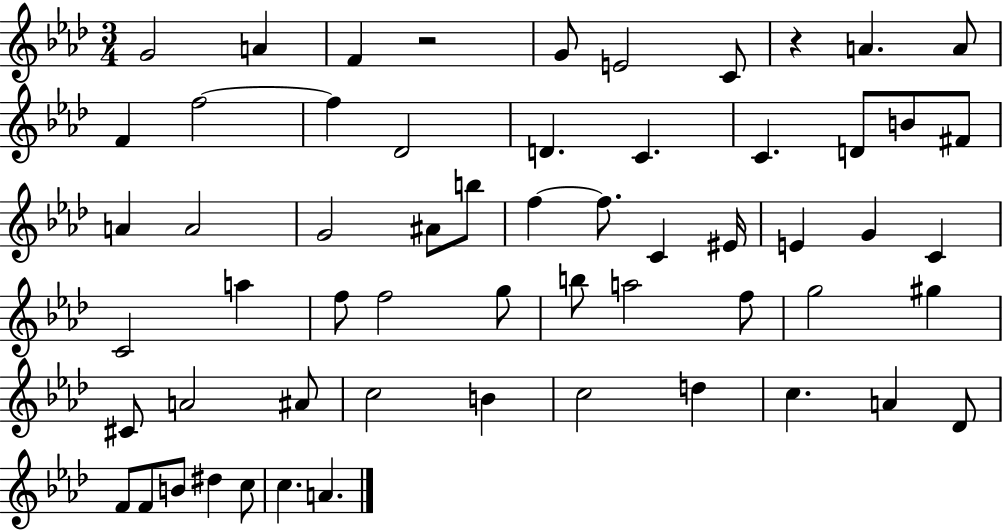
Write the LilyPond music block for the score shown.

{
  \clef treble
  \numericTimeSignature
  \time 3/4
  \key aes \major
  g'2 a'4 | f'4 r2 | g'8 e'2 c'8 | r4 a'4. a'8 | \break f'4 f''2~ | f''4 des'2 | d'4. c'4. | c'4. d'8 b'8 fis'8 | \break a'4 a'2 | g'2 ais'8 b''8 | f''4~ f''8. c'4 eis'16 | e'4 g'4 c'4 | \break c'2 a''4 | f''8 f''2 g''8 | b''8 a''2 f''8 | g''2 gis''4 | \break cis'8 a'2 ais'8 | c''2 b'4 | c''2 d''4 | c''4. a'4 des'8 | \break f'8 f'8 b'8 dis''4 c''8 | c''4. a'4. | \bar "|."
}